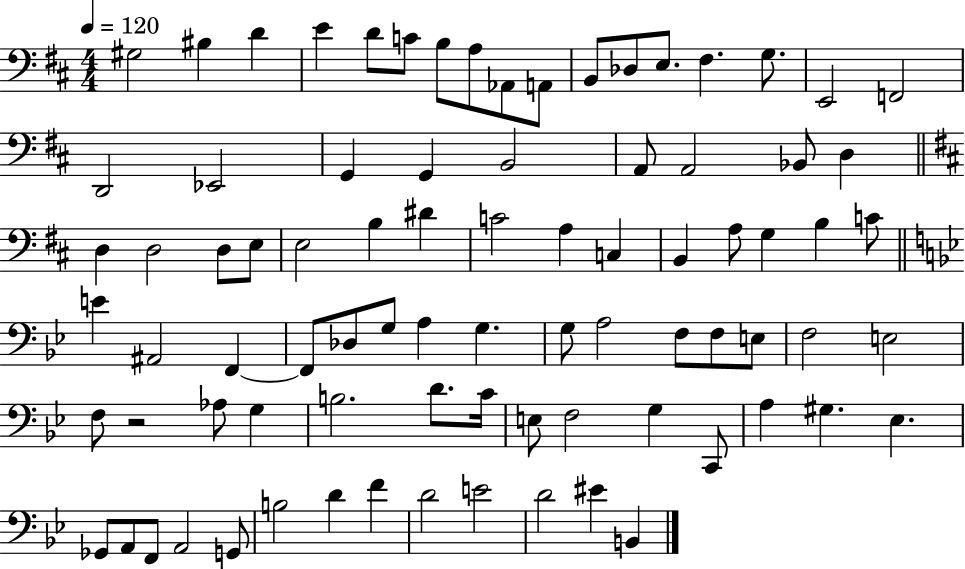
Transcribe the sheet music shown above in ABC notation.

X:1
T:
M:4/4
L:1/8
Q:1/4=120
K:D clef=bass
^G,4 ^B,2 D2 | E2 D =C B, A, _A,, =A,, | B,, _D, E,3/2 F,3 G,3/2 | E,,4 =F,,4 |
D,,4 _E,,4 | G,,2 G,,2 B,,4 | A,, A,,4 _B,, D,2 ||
K:D clef=bass
D,2 D,4 D, E, | E,4 B,2 ^D2 | =C4 A,2 =C,2 | B,,2 A, G,2 B,2 =C ||
K:Gm clef=bass
=E2 ^A,,4 F,,2- | F,, _D, G, A,2 G,3 | G, A,4 F, F, =E, | F,4 =E,4 |
F, z4 _A, G,2 | =B,6 D3/2 C/2 | =E, F,4 G,2 C,, | A,2 ^G,3 E,3 |
_G,, A,, F,, A,,4 =G,, | =B,4 D2 F2 | D4 =E4 | D4 ^E2 =B,,2 |]